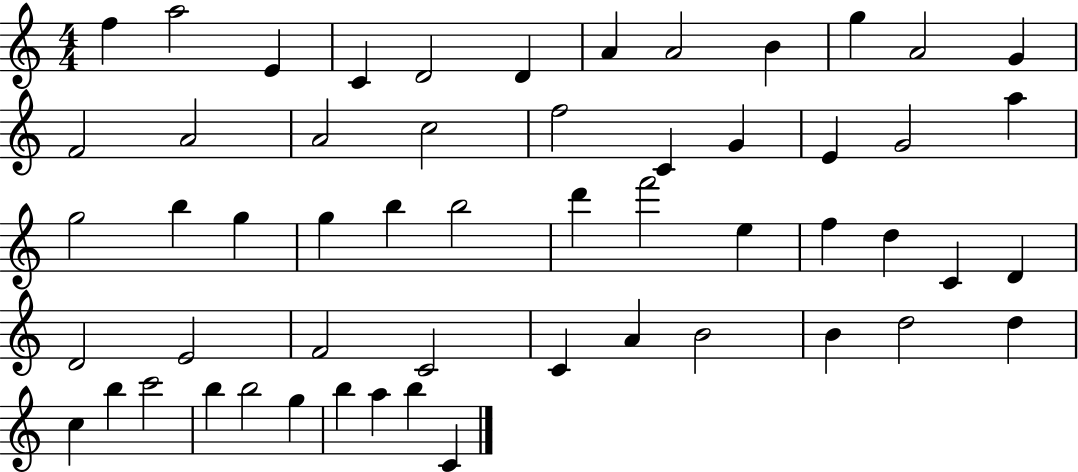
F5/q A5/h E4/q C4/q D4/h D4/q A4/q A4/h B4/q G5/q A4/h G4/q F4/h A4/h A4/h C5/h F5/h C4/q G4/q E4/q G4/h A5/q G5/h B5/q G5/q G5/q B5/q B5/h D6/q F6/h E5/q F5/q D5/q C4/q D4/q D4/h E4/h F4/h C4/h C4/q A4/q B4/h B4/q D5/h D5/q C5/q B5/q C6/h B5/q B5/h G5/q B5/q A5/q B5/q C4/q